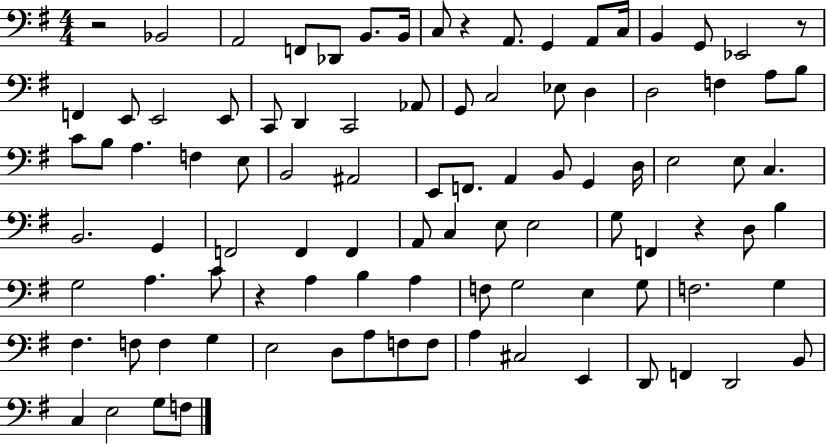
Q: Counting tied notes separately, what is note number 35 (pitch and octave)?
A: E3